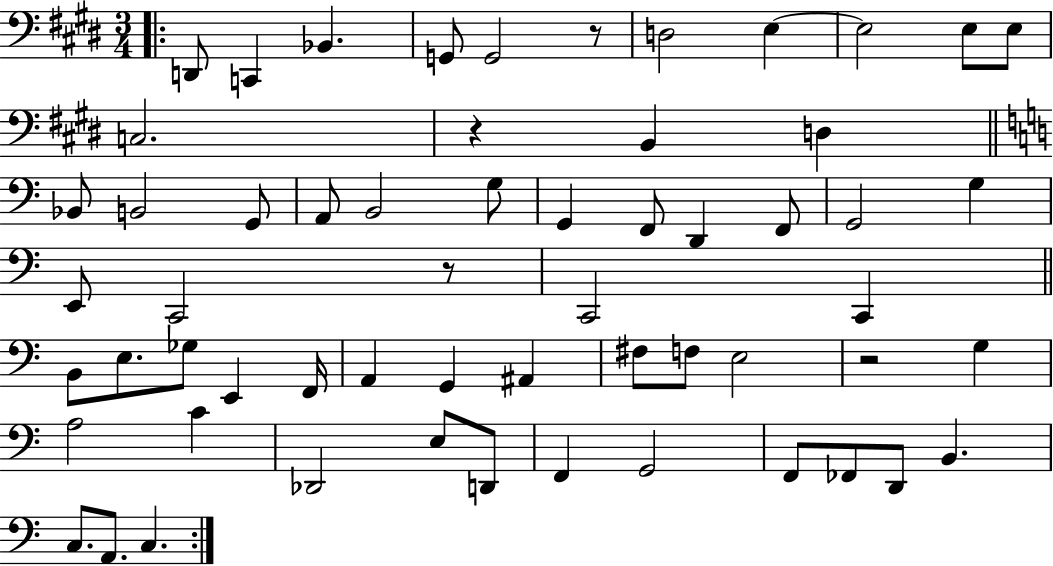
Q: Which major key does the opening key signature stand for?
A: E major